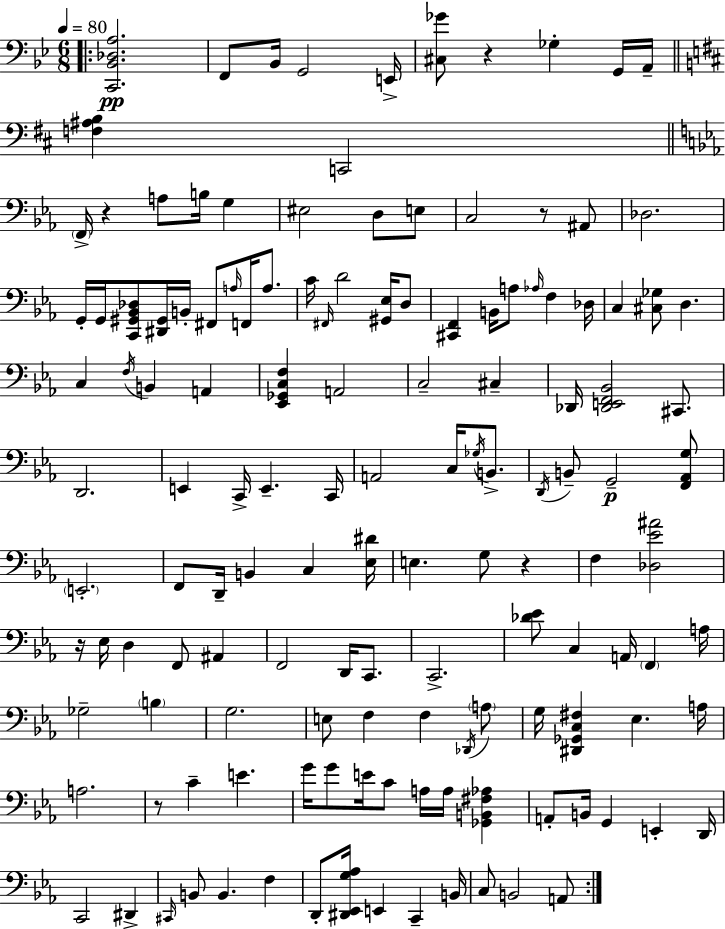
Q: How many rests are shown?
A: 6